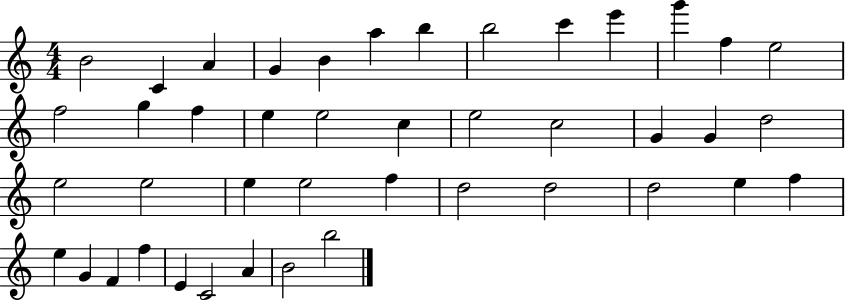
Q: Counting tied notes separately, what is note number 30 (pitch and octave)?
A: D5